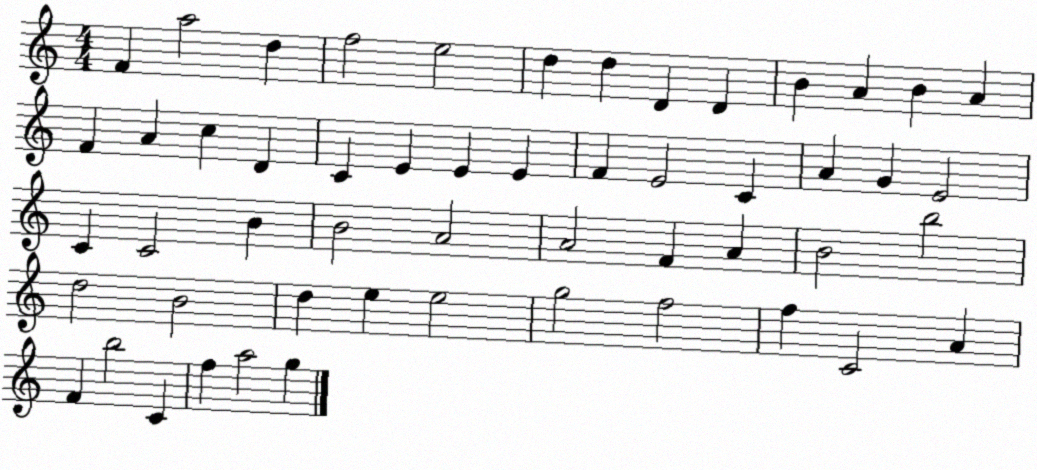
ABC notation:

X:1
T:
M:4/4
L:1/8
K:C
F2 a4 d2 | f4 e4 | d2 d2 D2 D2 | B2 A2 B2 A2 |
F2 A2 c2 D2 | C2 E2 E2 E2 | F2 E4 C2 | A2 G2 E4 |
C2 C4 B2 | B4 A4 | A4 F2 A2 | B4 b4 |
d4 B4 | d2 e2 e4 | g4 f4 | f2 C4 A2 |
F2 b4 C2 | f2 a4 g2 |]